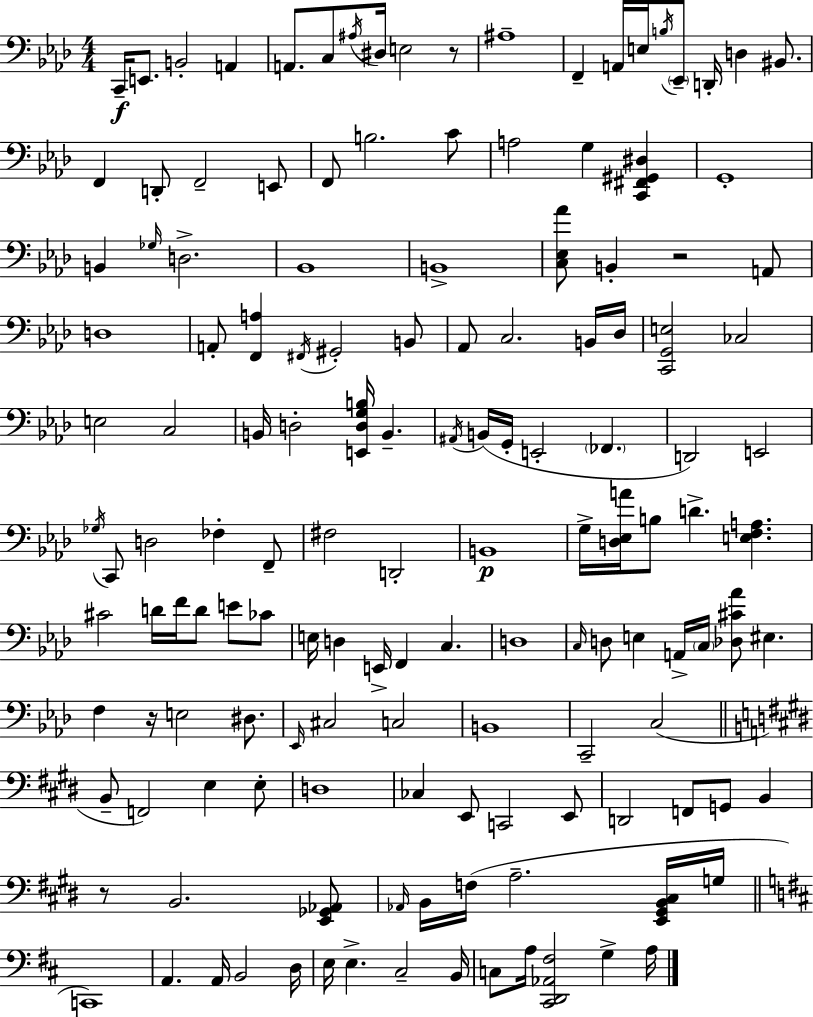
C2/s E2/e. B2/h A2/q A2/e. C3/e {A#3/s} D#3/s E3/h R/e A#3/w F2/q A2/s E3/s {B3/s} Eb2/e D2/s D3/q B#2/e. F2/q D2/e F2/h E2/e F2/e B3/h. C4/e A3/h G3/q [C2,F#2,G#2,D#3]/q G2/w B2/q {Gb3/s} D3/h. Bb2/w B2/w [C3,Eb3,Ab4]/e B2/q R/h A2/e D3/w A2/e [F2,A3]/q {F#2/s} G#2/h B2/e Ab2/e C3/h. B2/s Db3/s [C2,G2,E3]/h Cb3/h E3/h C3/h B2/s D3/h [E2,D3,G3,B3]/s B2/q. {A#2/s} B2/s G2/s E2/h Fb2/q. D2/h E2/h {Gb3/s} C2/e D3/h Fb3/q F2/e F#3/h D2/h B2/w G3/s [D3,Eb3,A4]/s B3/e D4/q. [E3,F3,A3]/q. C#4/h D4/s F4/s D4/e E4/e Cb4/e E3/s D3/q E2/s F2/q C3/q. D3/w {C3/s} D3/e E3/q A2/s C3/s [Db3,C#4,Ab4]/e E#3/q. F3/q R/s E3/h D#3/e. {Eb2/s} C#3/h C3/h B2/w C2/h C3/h B2/e F2/h E3/q E3/e D3/w Cb3/q E2/e C2/h E2/e D2/h F2/e G2/e B2/q R/e B2/h. [E2,Gb2,Ab2]/e {Ab2/s} B2/s F3/s A3/h. [E2,G#2,B2,C#3]/s G3/s C2/w A2/q. A2/s B2/h D3/s E3/s E3/q. C#3/h B2/s C3/e A3/s [C#2,D2,Ab2,F#3]/h G3/q A3/s